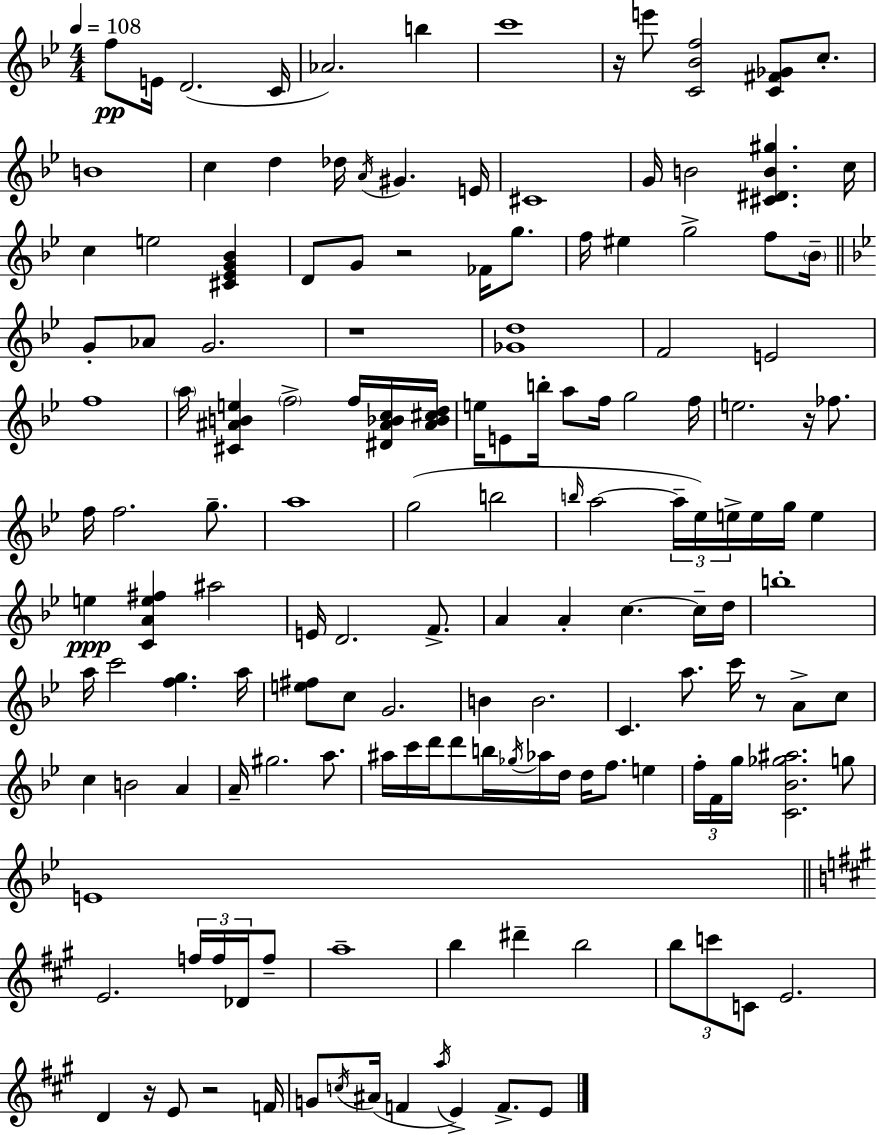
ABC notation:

X:1
T:
M:4/4
L:1/8
Q:1/4=108
K:Gm
!pp!f =E/2 (D6 C/2 | _A6) =b2 | c'8 | z/2 =e' [CBf]4 [C^F_G] .c3/2 |
=B8 | c2 d2 _d/2 {/A/2} ^G3 =E/2 | ^C8 | G/2 =B4 [^C^D=B^g]3 =c/2 |
c2 =e4 [^C_EGB]2 | D G z4 _F/2 g3/2 | f/2 ^e2 !accent!g4 f !tenuto!B/2 ||
K:Gm
.G _A G6 | z8 | [_Gd]8 | F4 =E4 |
f8 | a/2 [^C^A=B=e]2 !accent!f4 f/2 [^D^A_B=c]/2 [^A_B^c=d]/2 | =e/2 =E .=b/2 a f/2 g4 f/2 | =e6 z/2 _f3/2 |
f/2 f6 !tenuto!g3/2 | a8 | (g4 =b4 | {=b/2} a4- (3!tenuto!a/2 e/2) !accent!=e/2 =e/2 g/2 =e2 |
!ppp!=e2 [CA=e^f]2 ^a4 | =E/2 D6 !accent!F3/2 | A2 .A2 c3- !tenuto!c/2 d/2 | .=b8 |
a/2 c'4 [fg]3 a/2 | [=e^f] c G6 | =B2 =B6 | C3 a3/2 c'/2 z !accent!A c |
c2 =B4 A2 | !tenuto!A/2 ^g6 a3/2 | ^a/2 c'/2 d'/2 d' =b/2 {/_g/2} _a/2 d/2 d/2 f3/2 =e2 | (3.f/2 F/2 g/2 [CB_g^a]6 =g |
=E8 ||
K:A
E6 (3=f/2 =f/2 _D/2 !tenuto!=f | !tenuto!a8 | b2 !tenuto!^d'2 b4 | (3b =c' =C E6 |
D2 z/2 E z4 =F/2 | =G {/=c/2} (^A/2 =F2 {/=a/2} !accent!E2) !accent!=F3/2 E |]